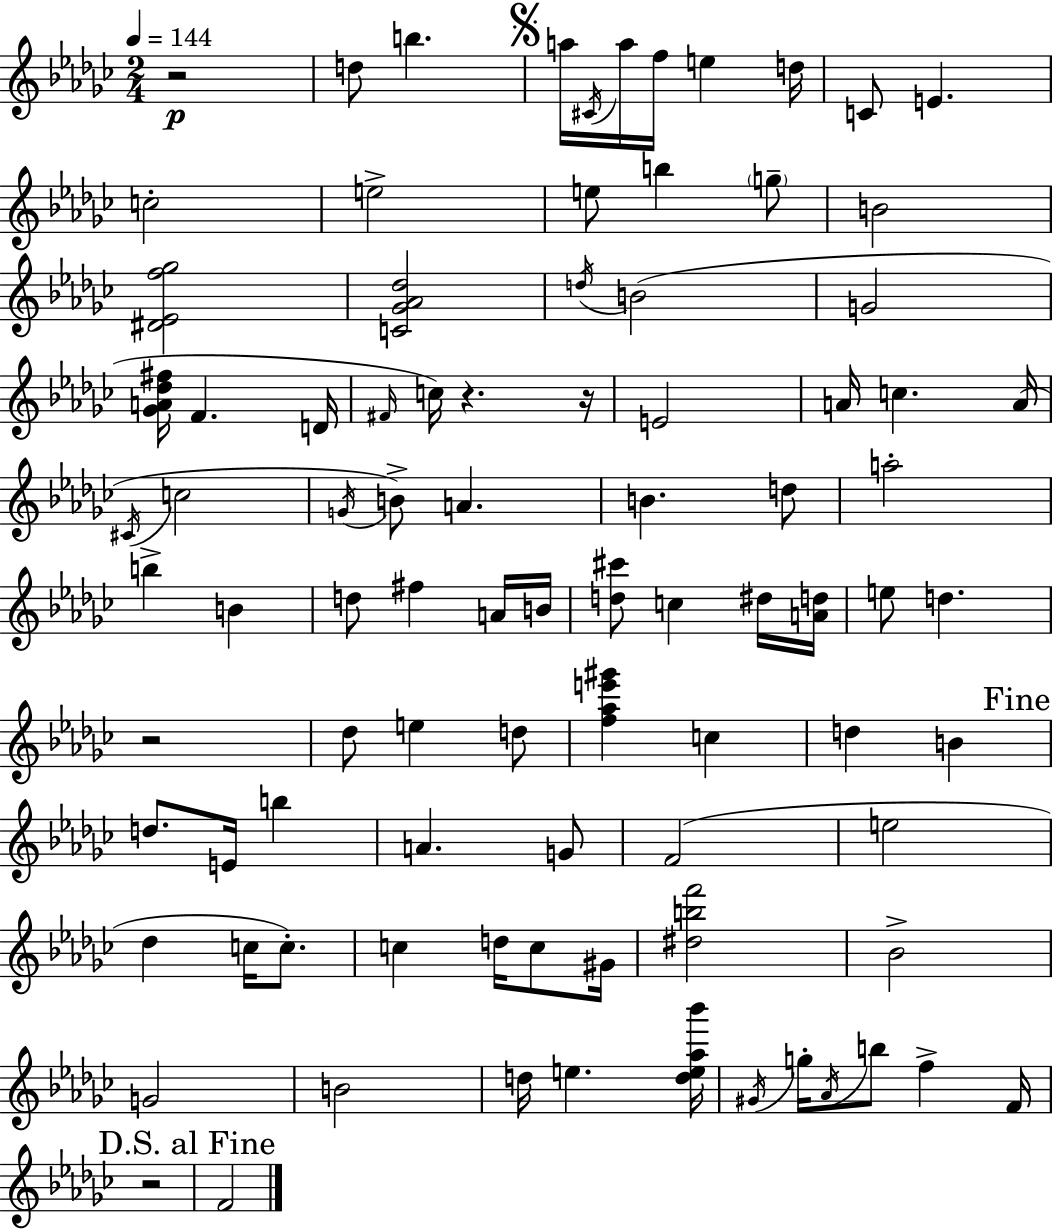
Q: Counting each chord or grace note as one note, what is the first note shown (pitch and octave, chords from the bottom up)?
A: D5